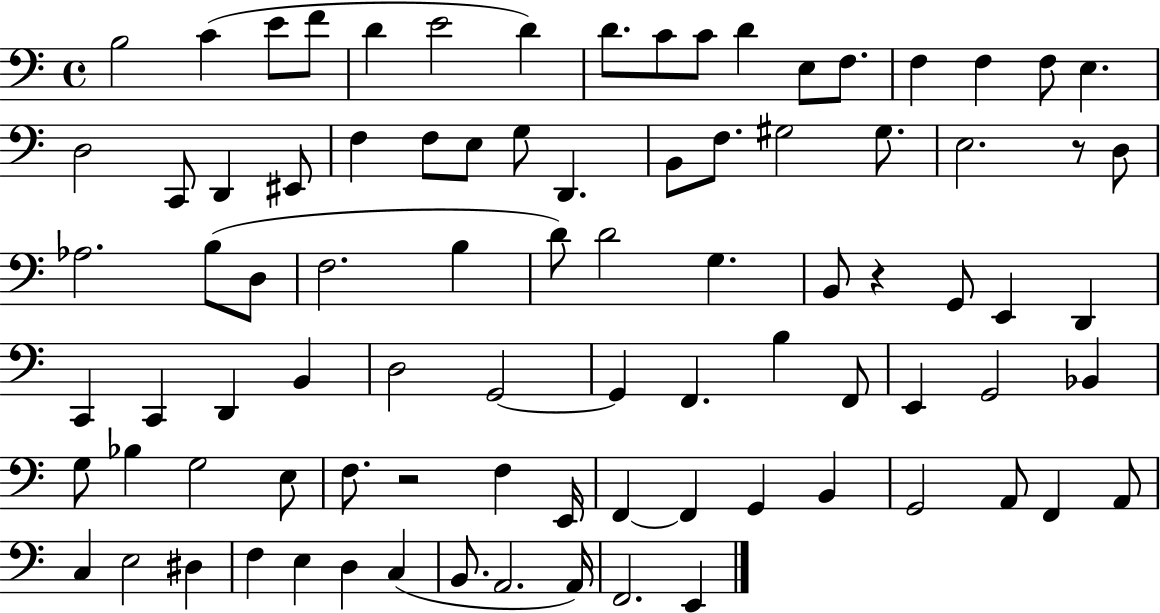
X:1
T:
M:C
L:1/8
K:C clef=bass
B,4 (C2 E F | D2 E4 D2) | D3/2 C C D2 E, F,3/2 | F,2 F,2 F, E,3 |
D,4 C,, D,,2 ^E,, | F,2 F, E, G, D,,3 | B,, F,3/2 ^G,4 ^G,3/2 | E,6 z D, |
_A,6 (B, D, | F,6 B,2 | D) D4 G,3 | B,, z2 G,, E,,2 D,,2 |
C,,2 C,,2 D,,2 B,,2 | D,4 G,,4- | G,,2 F,,3 B,2 F,, | E,,2 G,,4 _B,,2 |
G, _B,2 G,4 E, | F,3/2 z4 F,2 E,,/2 | F,,2- F,,2 G,,2 B,,2 | G,,4 A,, F,,2 A,, |
C,2 E,4 ^D,2 | F,2 E,2 D,2 (C,2 | B,,3/2 A,,6 A,,/2) | F,,6 E,,2 |]